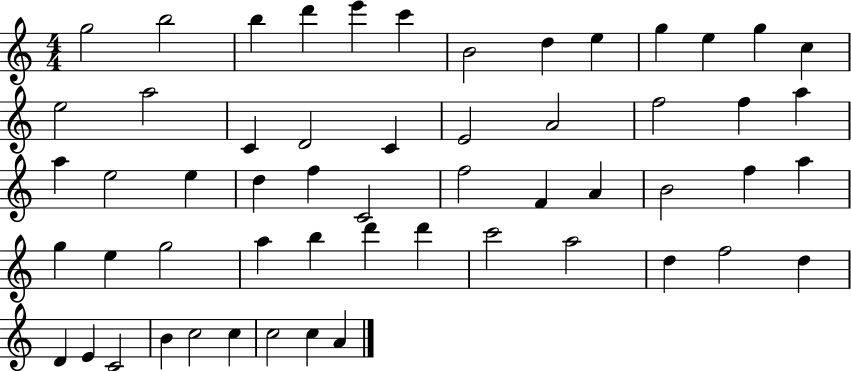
X:1
T:
M:4/4
L:1/8
K:C
g4 b4 | b2 d'2 e'2 c'2 | B4 d2 e2 | g2 e2 g2 c2 |
e4 a4 | C2 D4 C2 | E4 A4 | f4 f2 a2 |
a2 e4 e2 | d2 f2 C4 | f4 F2 A2 | B4 f2 a2 |
g2 e2 g4 | a2 b2 d'2 d'2 | c'4 a4 | d2 f4 d2 |
D2 E2 C4 | B2 c4 c2 | c4 c2 A2 |]